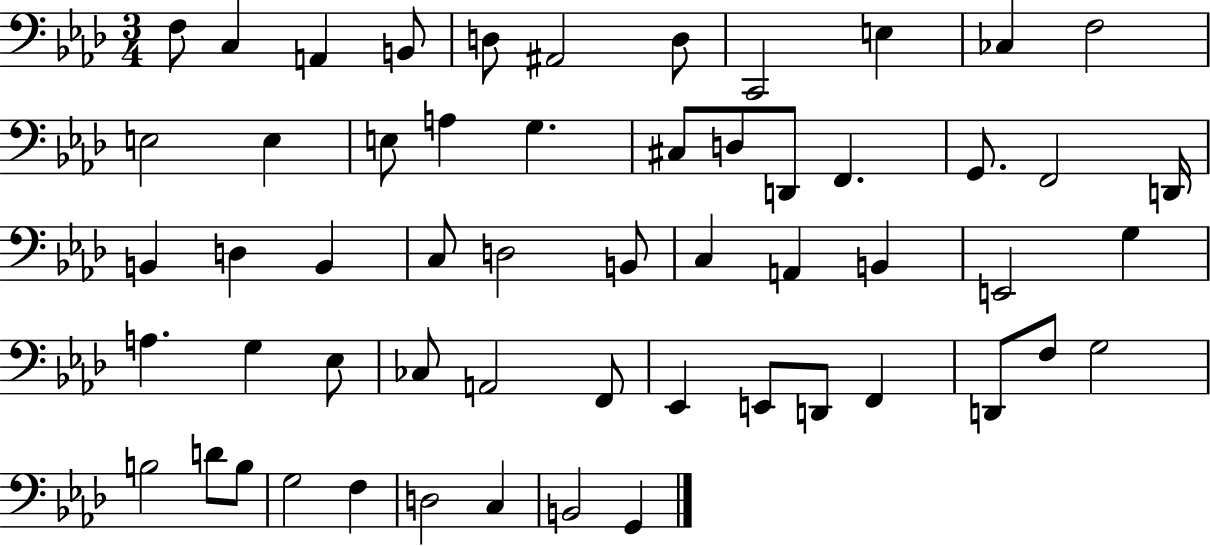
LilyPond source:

{
  \clef bass
  \numericTimeSignature
  \time 3/4
  \key aes \major
  f8 c4 a,4 b,8 | d8 ais,2 d8 | c,2 e4 | ces4 f2 | \break e2 e4 | e8 a4 g4. | cis8 d8 d,8 f,4. | g,8. f,2 d,16 | \break b,4 d4 b,4 | c8 d2 b,8 | c4 a,4 b,4 | e,2 g4 | \break a4. g4 ees8 | ces8 a,2 f,8 | ees,4 e,8 d,8 f,4 | d,8 f8 g2 | \break b2 d'8 b8 | g2 f4 | d2 c4 | b,2 g,4 | \break \bar "|."
}